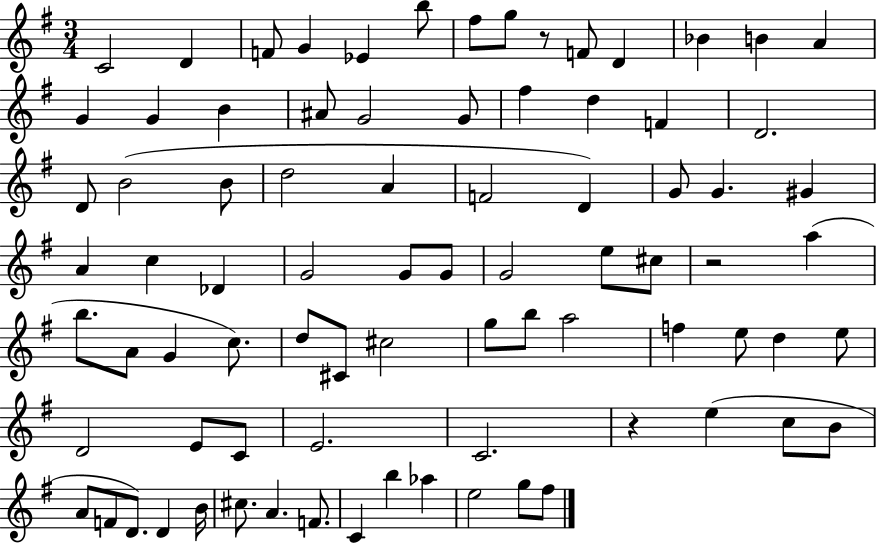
C4/h D4/q F4/e G4/q Eb4/q B5/e F#5/e G5/e R/e F4/e D4/q Bb4/q B4/q A4/q G4/q G4/q B4/q A#4/e G4/h G4/e F#5/q D5/q F4/q D4/h. D4/e B4/h B4/e D5/h A4/q F4/h D4/q G4/e G4/q. G#4/q A4/q C5/q Db4/q G4/h G4/e G4/e G4/h E5/e C#5/e R/h A5/q B5/e. A4/e G4/q C5/e. D5/e C#4/e C#5/h G5/e B5/e A5/h F5/q E5/e D5/q E5/e D4/h E4/e C4/e E4/h. C4/h. R/q E5/q C5/e B4/e A4/e F4/e D4/e. D4/q B4/s C#5/e. A4/q. F4/e. C4/q B5/q Ab5/q E5/h G5/e F#5/e